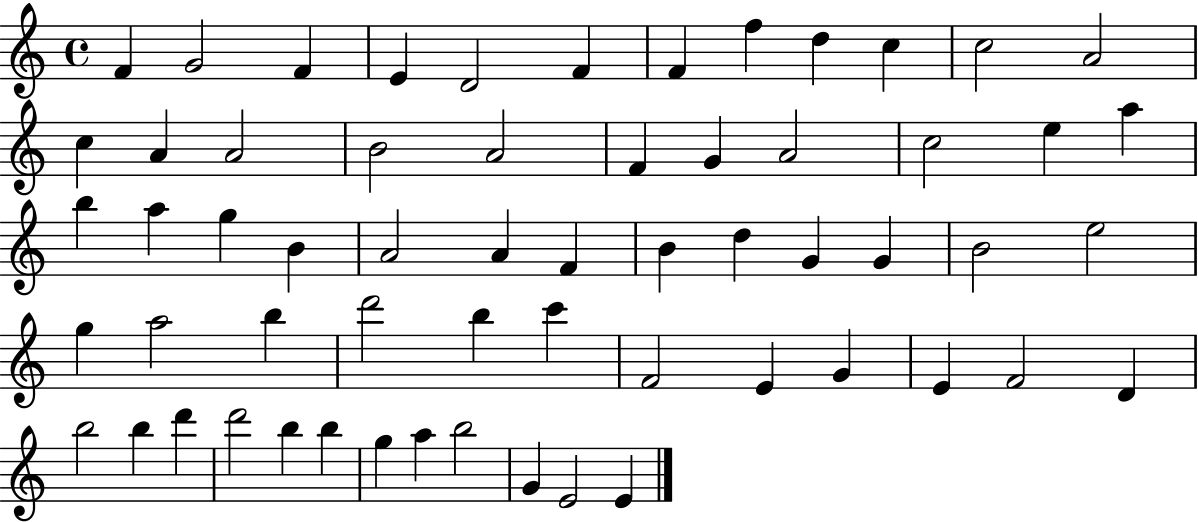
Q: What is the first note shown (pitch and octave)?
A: F4